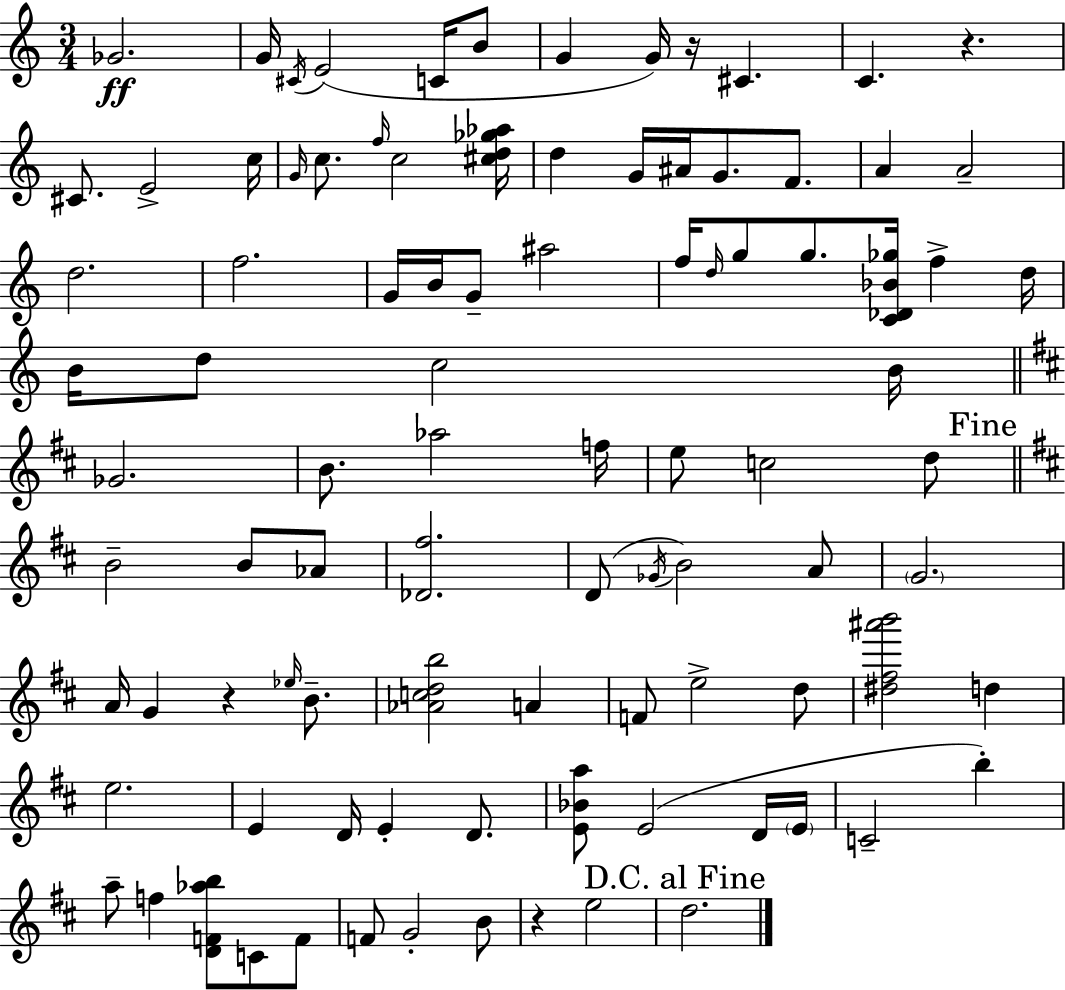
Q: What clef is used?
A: treble